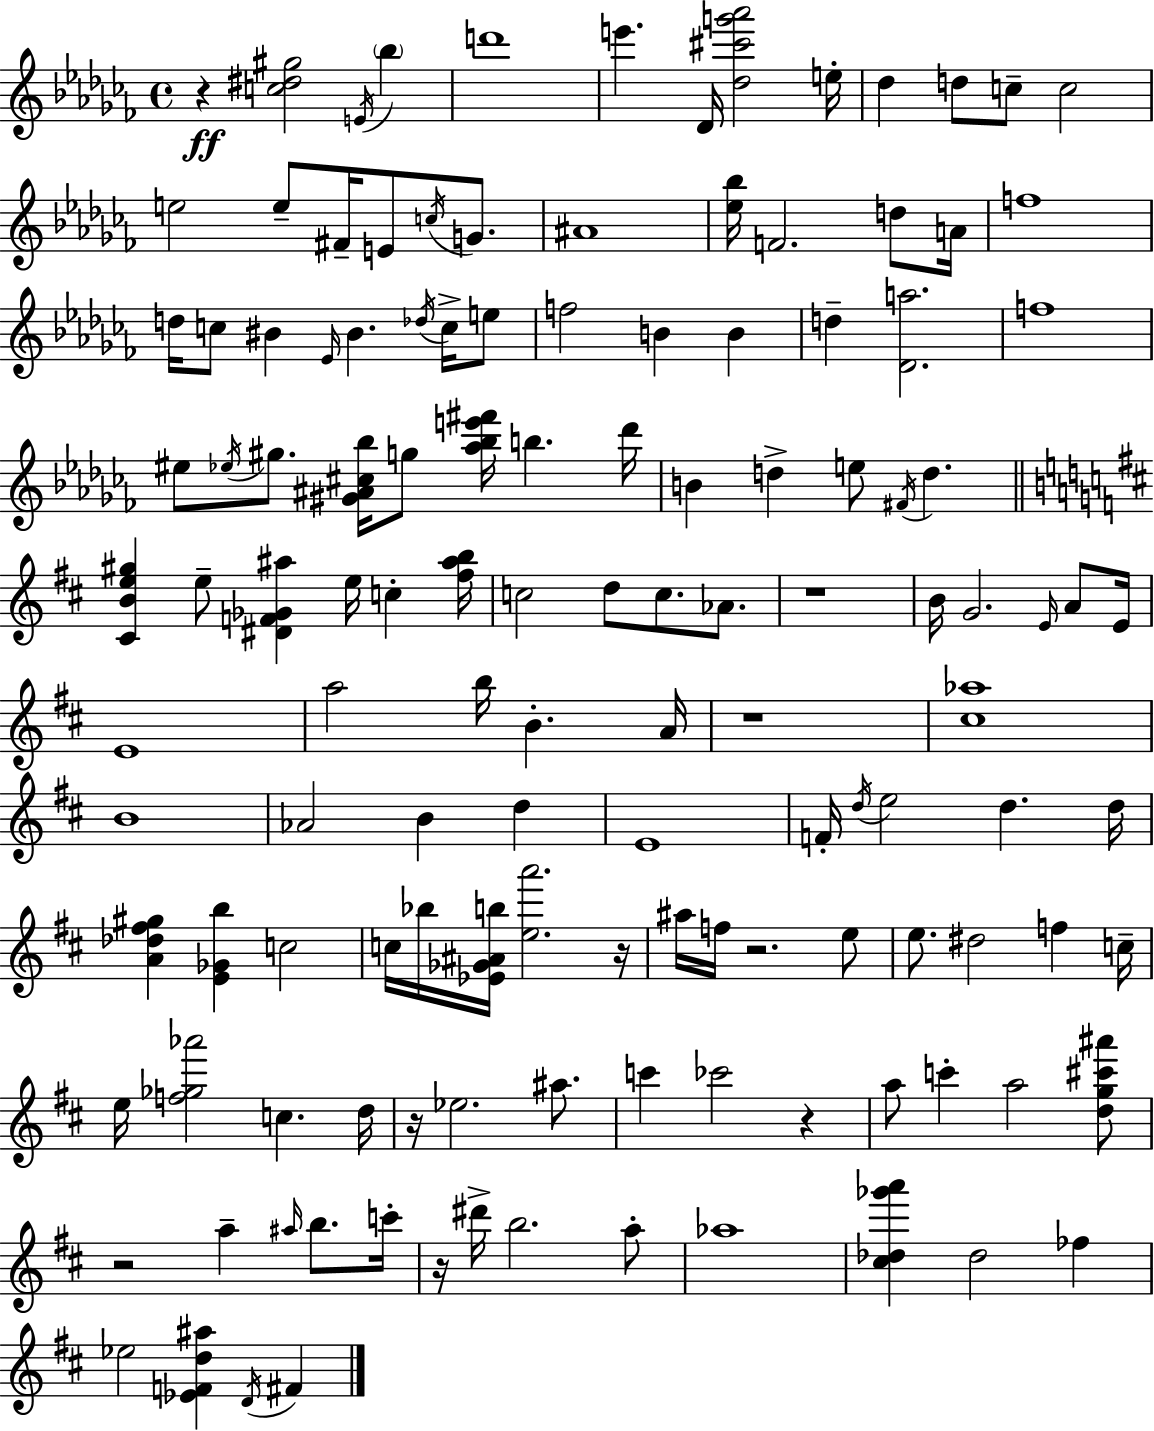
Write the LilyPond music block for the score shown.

{
  \clef treble
  \time 4/4
  \defaultTimeSignature
  \key aes \minor
  r4\ff <c'' dis'' gis''>2 \acciaccatura { e'16 } \parenthesize bes''4 | d'''1 | e'''4. des'16 <des'' cis''' g''' aes'''>2 e''16-. | des''4 d''8 c''8-- c''2 | \break e''2 e''8-- fis'16-- e'8 \acciaccatura { c''16 } g'8. | ais'1 | <ees'' bes''>16 f'2. d''8 a'16 | f''1 | \break d''16 c''8 bis'4 \grace { ees'16 } bis'4. \acciaccatura { des''16 } c''16-> e''8 | f''2 b'4 b'4 | d''4-- <des' a''>2. | f''1 | \break eis''8 \acciaccatura { ees''16 } gis''8. <gis' ais' cis'' bes''>16 g''8 <aes'' bes'' e''' fis'''>16 b''4. des'''16 | b'4 d''4-> e''8 \acciaccatura { fis'16 } d''4. | \bar "||" \break \key b \minor <cis' b' e'' gis''>4 e''8-- <dis' f' ges' ais''>4 e''16 c''4-. <fis'' ais'' b''>16 | c''2 d''8 c''8. aes'8. | r1 | b'16 g'2. \grace { e'16 } a'8 e'16 | \break e'1 | a''2 b''16 b'4.-. a'16 | r1 | <cis'' aes''>1 | \break b'1 | aes'2 b'4 d''4 | e'1 | f'16-. \acciaccatura { d''16 } e''2 d''4. d''16 | \break <a' des'' fis'' gis''>4 <e' ges' b''>4 c''2 | c''16 bes''16 <ees' ges' ais' b''>16 <e'' a'''>2. r16 | ais''16 f''16 r2. e''8 | e''8. dis''2 f''4 c''16-- | \break e''16 <f'' ges'' aes'''>2 c''4. d''16 | r16 ees''2. ais''8. | c'''4 ces'''2 r4 | a''8 c'''4-. a''2 <d'' g'' cis''' ais'''>8 | \break r2 a''4-- \grace { ais''16 } b''8. c'''16-. | r16 dis'''16-> b''2. a''8-. | aes''1 | <cis'' des'' ges''' a'''>4 des''2 fes''4 | \break ees''2 <ees' f' d'' ais''>4 \acciaccatura { d'16 } fis'4 | \bar "|."
}